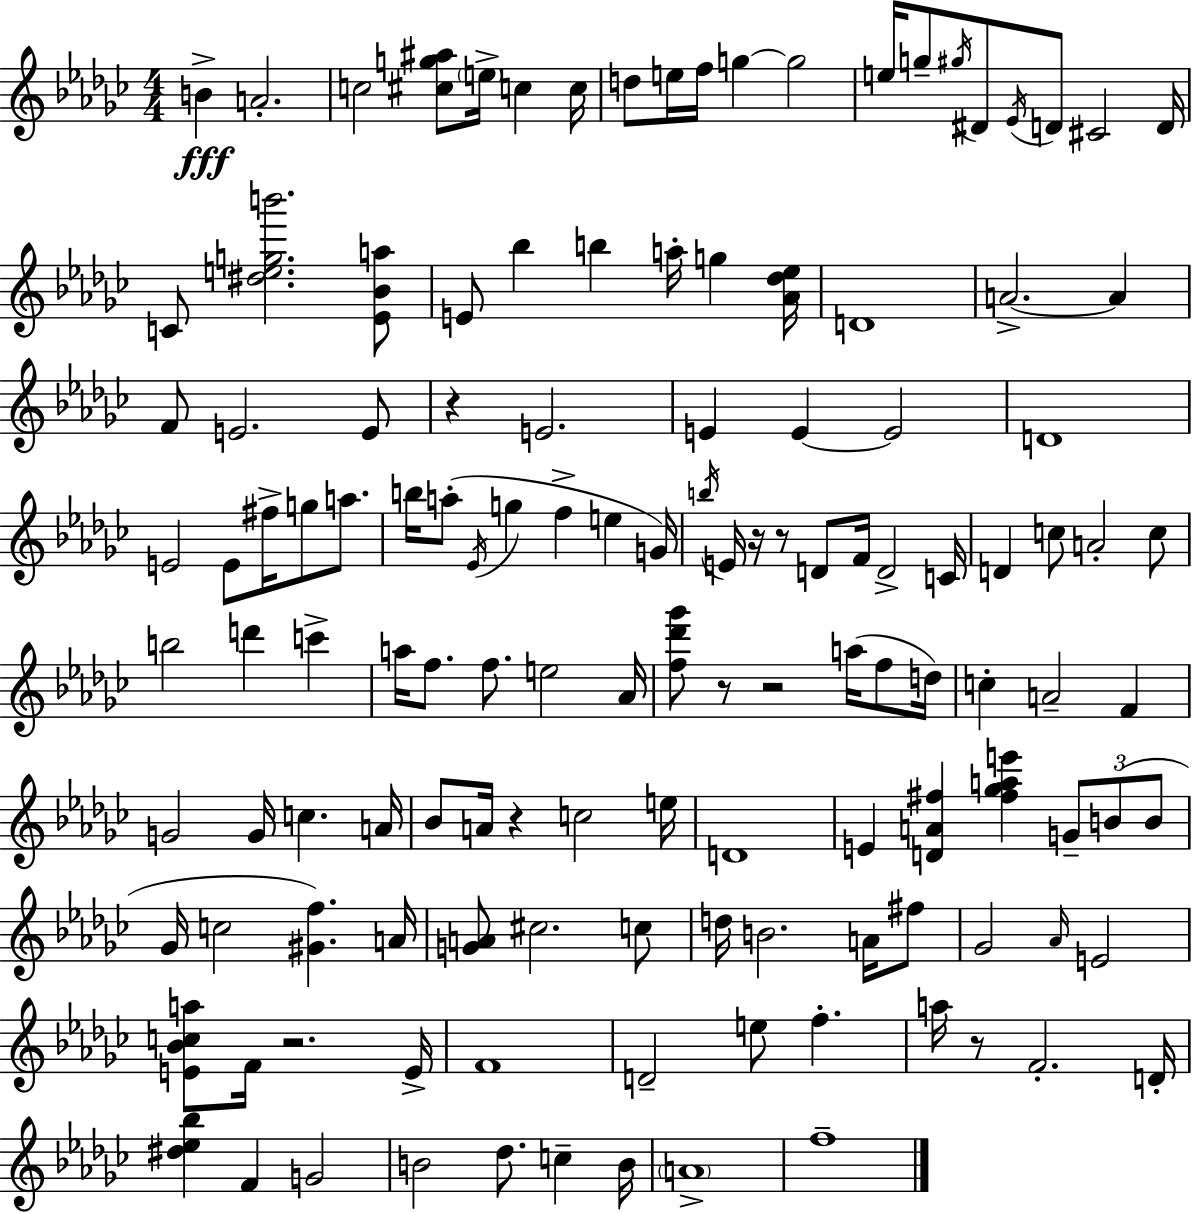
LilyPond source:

{
  \clef treble
  \numericTimeSignature
  \time 4/4
  \key ees \minor
  b'4->\fff a'2.-. | c''2 <cis'' g'' ais''>8 \parenthesize e''16-> c''4 c''16 | d''8 e''16 f''16 g''4~ g''2 | e''16 g''8-- \acciaccatura { gis''16 } dis'8 \acciaccatura { ees'16 } d'8 cis'2 d'16 | \break c'8 <dis'' e'' g'' b'''>2. <ees' bes' a''>8 | e'8 bes''4 b''4 a''16-. g''4 <aes' des'' ees''>16 | d'1 | a'2.->~ a'4 | \break f'8 e'2. e'8 | r4 e'2. | e'4 e'4~ e'2 | d'1 | \break e'2 e'8 fis''16-> g''8 a''8. | b''16 a''8-.( \acciaccatura { ees'16 } g''4 f''4-> e''4 g'16) | \acciaccatura { b''16 } e'16 r16 r8 d'8 f'16 d'2-> c'16 | d'4 c''8 a'2-. c''8 | \break b''2 d'''4 c'''4-> | a''16 f''8. f''8. e''2 aes'16 | <f'' des''' ges'''>8 r8 r2 a''16( f''8 d''16) | c''4-. a'2-- f'4 | \break g'2 g'16 c''4. a'16 | bes'8 a'16 r4 c''2 e''16 | d'1 | e'4 <d' a' fis''>4 <fis'' ges'' a'' e'''>4 \tuplet 3/2 { g'8-- b'8( b'8 } | \break ges'16 c''2 <gis' f''>4.) a'16 | <g' a'>8 cis''2. c''8 | d''16 b'2. a'16 fis''8 | ges'2 \grace { aes'16 } e'2 | \break <e' bes' c'' a''>8 f'16 r2. e'16-> | f'1 | d'2-- e''8 f''4.-. | a''16 r8 f'2.-. d'16-. | \break <dis'' ees'' bes''>4 f'4 g'2 | b'2 des''8. c''4-- b'16 | \parenthesize a'1-> | f''1-- | \break \bar "|."
}